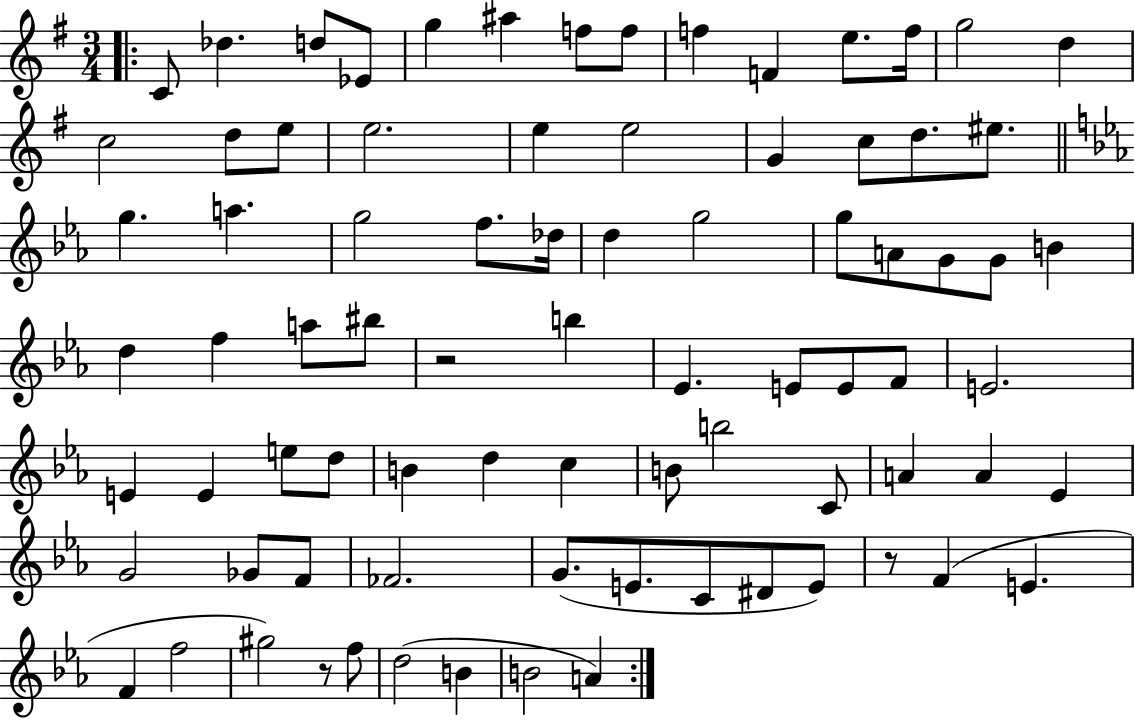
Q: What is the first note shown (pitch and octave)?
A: C4